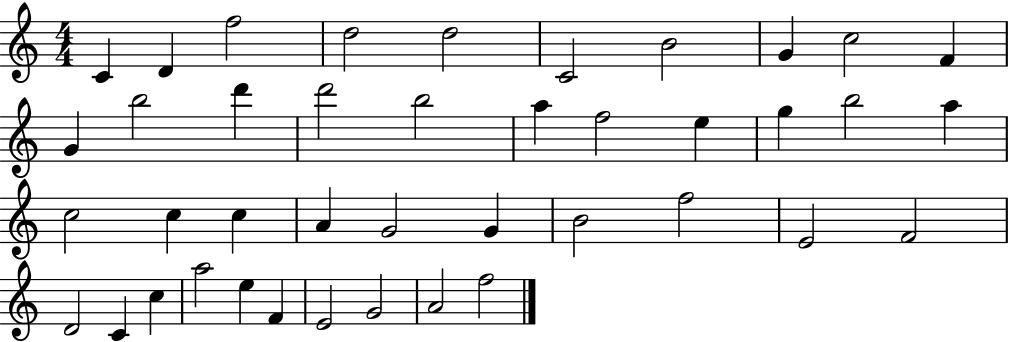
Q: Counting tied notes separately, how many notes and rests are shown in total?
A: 41